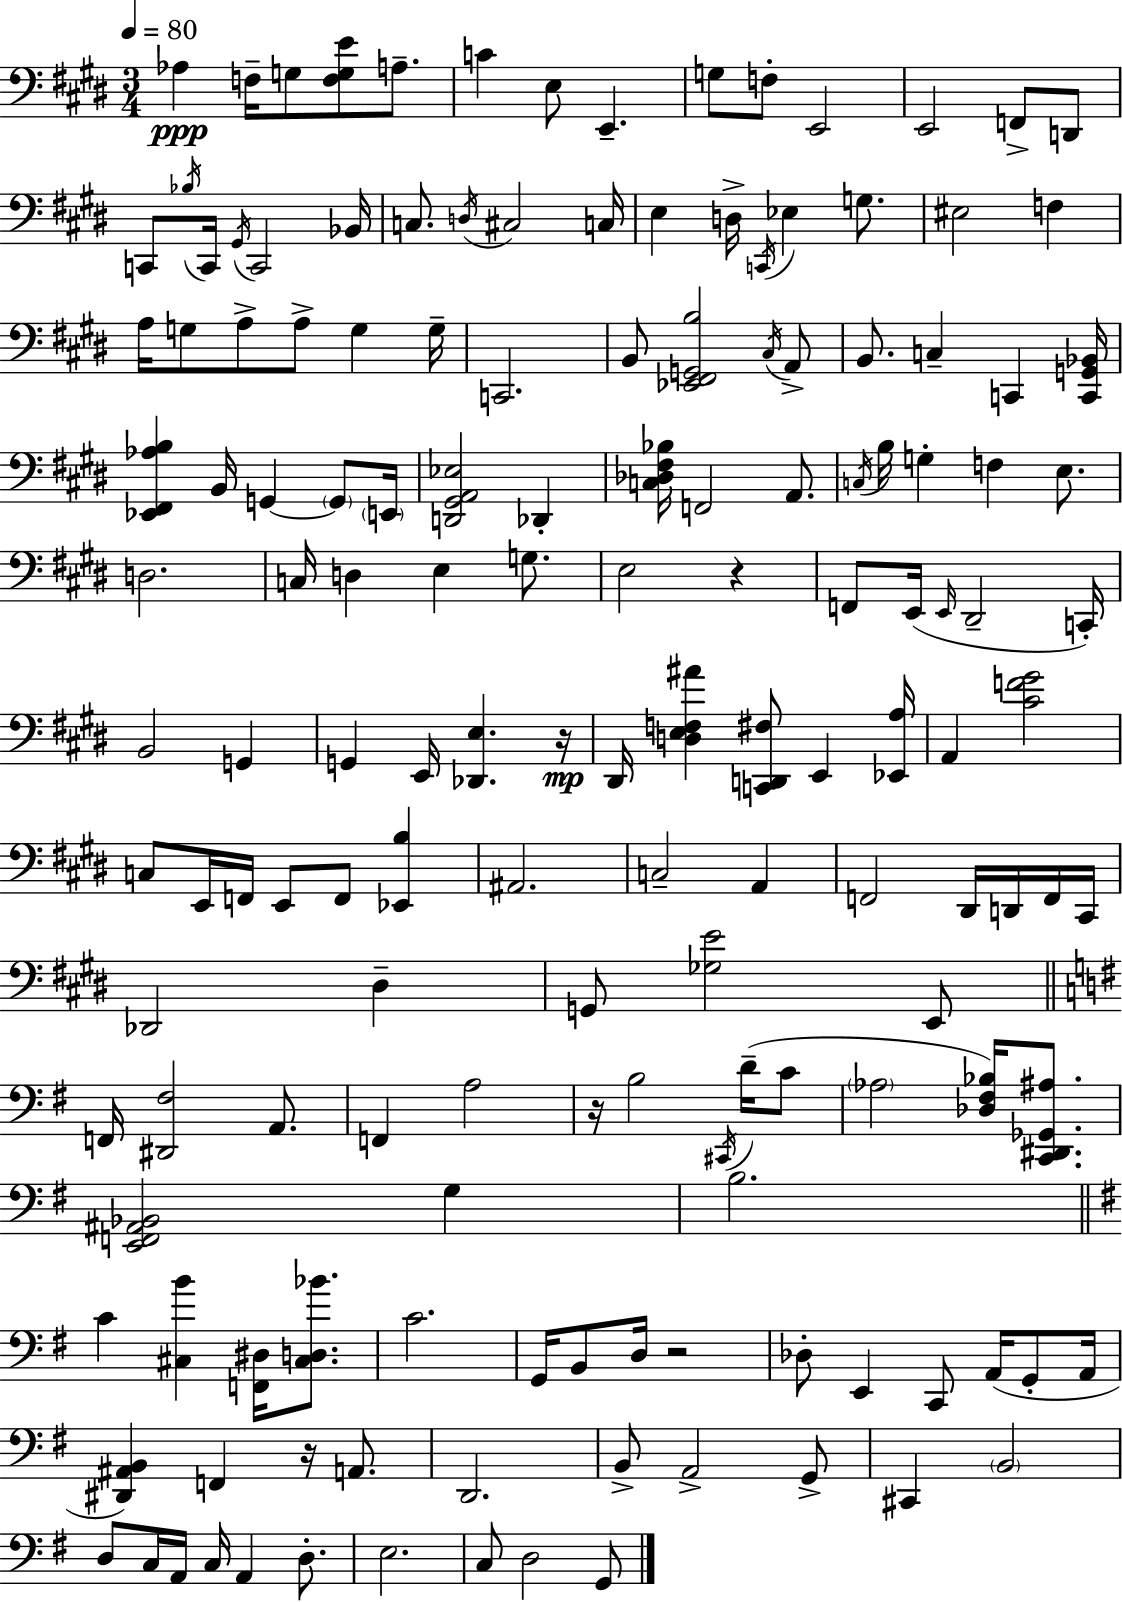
{
  \clef bass
  \numericTimeSignature
  \time 3/4
  \key e \major
  \tempo 4 = 80
  aes4\ppp f16-- g8 <f g e'>8 a8.-- | c'4 e8 e,4.-- | g8 f8-. e,2 | e,2 f,8-> d,8 | \break c,8 \acciaccatura { bes16 } c,16 \acciaccatura { gis,16 } c,2 bes,16 | c8. \acciaccatura { d16 } cis2 c16 | e4 d16-> \acciaccatura { c,16 } ees4 g8. | eis2 f4 | \break a16 g8 a8-> a8-> g4 g16-- | c,2. | b,8 <ees, fis, g, b>2 \acciaccatura { cis16 } a,8-> | b,8. c4-- c,4 <c, g, bes,>16 | \break <ees, fis, aes b>4 b,16 g,4~ \parenthesize g,8 \parenthesize e,16 | <d, gis, a, ees>2 des,4-. | <c des fis bes>16 f,2 a,8. | \acciaccatura { c16 } b16 g4-. f4 e8. | \break d2. | c16 d4 e4 g8. | e2 r4 | f,8 e,16( \grace { e,16 } dis,2-- c,16-.) | \break b,2 g,4 | g,4 e,16 <des, e>4. r16\mp | dis,16 <d e f ais'>4 <c, d, fis>8 e,4 <ees, a>16 | a,4 <cis' f' gis'>2 | \break c8 e,16 f,16 e,8 f,8 <ees, b>4 | ais,2. | c2-- a,4 | f,2 dis,16 d,16 f,16 cis,16 | \break des,2 dis4-- | g,8 <ges e'>2 e,8 | \bar "||" \break \key g \major f,16 <dis, fis>2 a,8. | f,4 a2 | r16 b2 \acciaccatura { cis,16 }( d'16-- c'8 | \parenthesize aes2 <des fis bes>16) <c, dis, ges, ais>8. | \break <e, f, ais, bes,>2 g4 | b2. | \bar "||" \break \key g \major c'4 <cis b'>4 <f, dis>16 <cis d bes'>8. | c'2. | g,16 b,8 d16 r2 | des8-. e,4 c,8 a,16( g,8-. a,16 | \break <dis, ais, b,>4) f,4 r16 a,8. | d,2. | b,8-> a,2-> g,8-> | cis,4 \parenthesize b,2 | \break d8 c16 a,16 c16 a,4 d8.-. | e2. | c8 d2 g,8 | \bar "|."
}